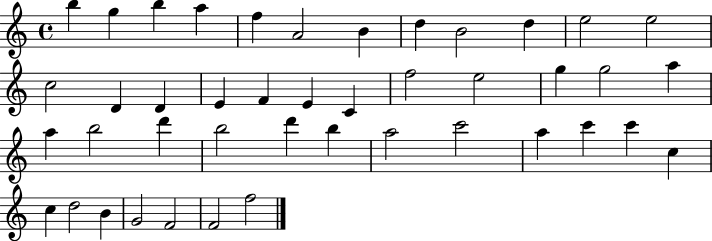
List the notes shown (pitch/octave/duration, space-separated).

B5/q G5/q B5/q A5/q F5/q A4/h B4/q D5/q B4/h D5/q E5/h E5/h C5/h D4/q D4/q E4/q F4/q E4/q C4/q F5/h E5/h G5/q G5/h A5/q A5/q B5/h D6/q B5/h D6/q B5/q A5/h C6/h A5/q C6/q C6/q C5/q C5/q D5/h B4/q G4/h F4/h F4/h F5/h